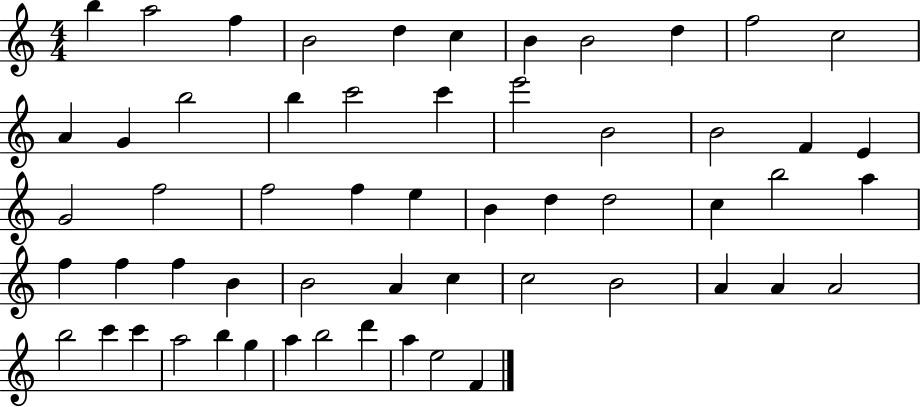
{
  \clef treble
  \numericTimeSignature
  \time 4/4
  \key c \major
  b''4 a''2 f''4 | b'2 d''4 c''4 | b'4 b'2 d''4 | f''2 c''2 | \break a'4 g'4 b''2 | b''4 c'''2 c'''4 | e'''2 b'2 | b'2 f'4 e'4 | \break g'2 f''2 | f''2 f''4 e''4 | b'4 d''4 d''2 | c''4 b''2 a''4 | \break f''4 f''4 f''4 b'4 | b'2 a'4 c''4 | c''2 b'2 | a'4 a'4 a'2 | \break b''2 c'''4 c'''4 | a''2 b''4 g''4 | a''4 b''2 d'''4 | a''4 e''2 f'4 | \break \bar "|."
}